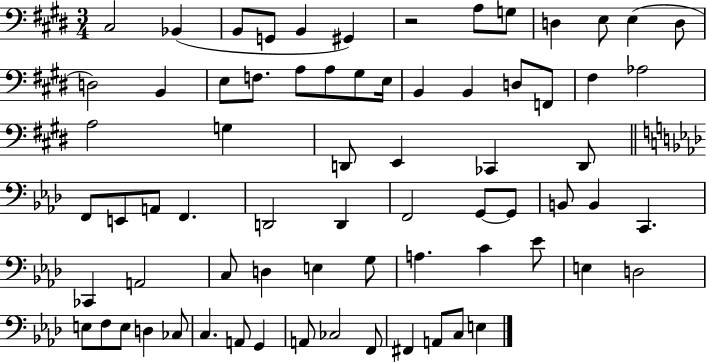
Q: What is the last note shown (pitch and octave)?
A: E3